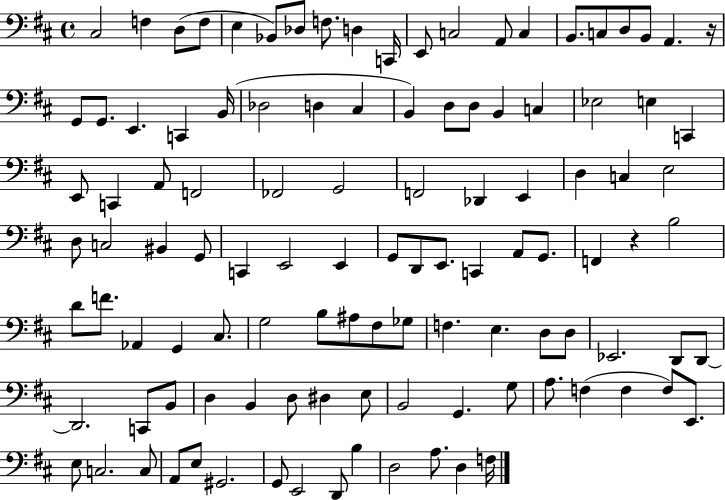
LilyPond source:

{
  \clef bass
  \time 4/4
  \defaultTimeSignature
  \key d \major
  cis2 f4 d8( f8 | e4 bes,8) des8 f8. d4 c,16 | e,8 c2 a,8 c4 | b,8. c8 d8 b,8 a,4. r16 | \break g,8 g,8. e,4. c,4 b,16( | des2 d4 cis4 | b,4) d8 d8 b,4 c4 | ees2 e4 c,4 | \break e,8 c,4 a,8 f,2 | fes,2 g,2 | f,2 des,4 e,4 | d4 c4 e2 | \break d8 c2 bis,4 g,8 | c,4 e,2 e,4 | g,8 d,8 e,8. c,4 a,8 g,8. | f,4 r4 b2 | \break d'8 f'8. aes,4 g,4 cis8. | g2 b8 ais8 fis8 ges8 | f4. e4. d8 d8 | ees,2. d,8 d,8~ | \break d,2. c,8 b,8 | d4 b,4 d8 dis4 e8 | b,2 g,4. g8 | a8. f4( f4 f8) e,8. | \break e8 c2. c8 | a,8 e8 gis,2. | g,8 e,2 d,8 b4 | d2 a8. d4 f16 | \break \bar "|."
}